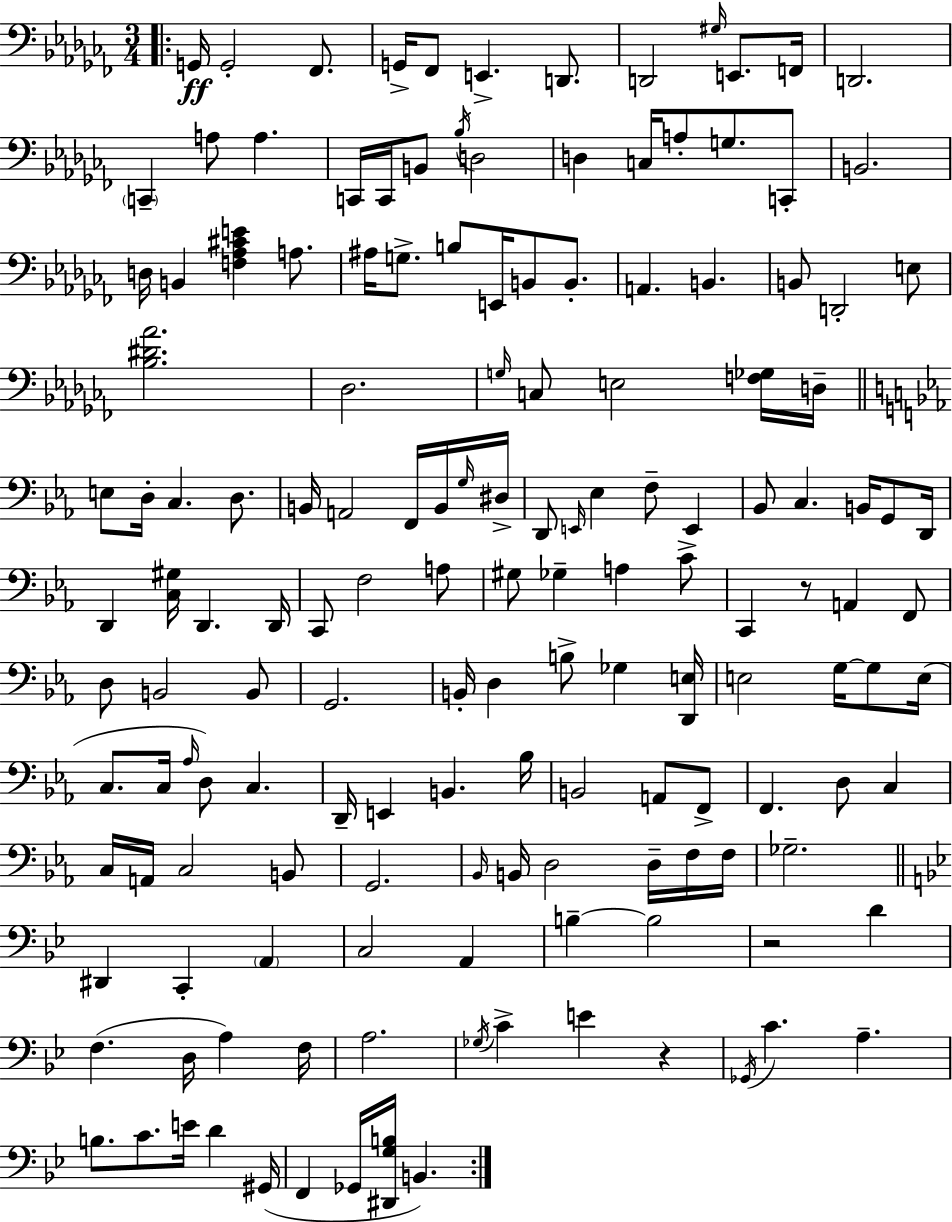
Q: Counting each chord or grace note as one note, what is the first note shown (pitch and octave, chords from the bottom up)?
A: G2